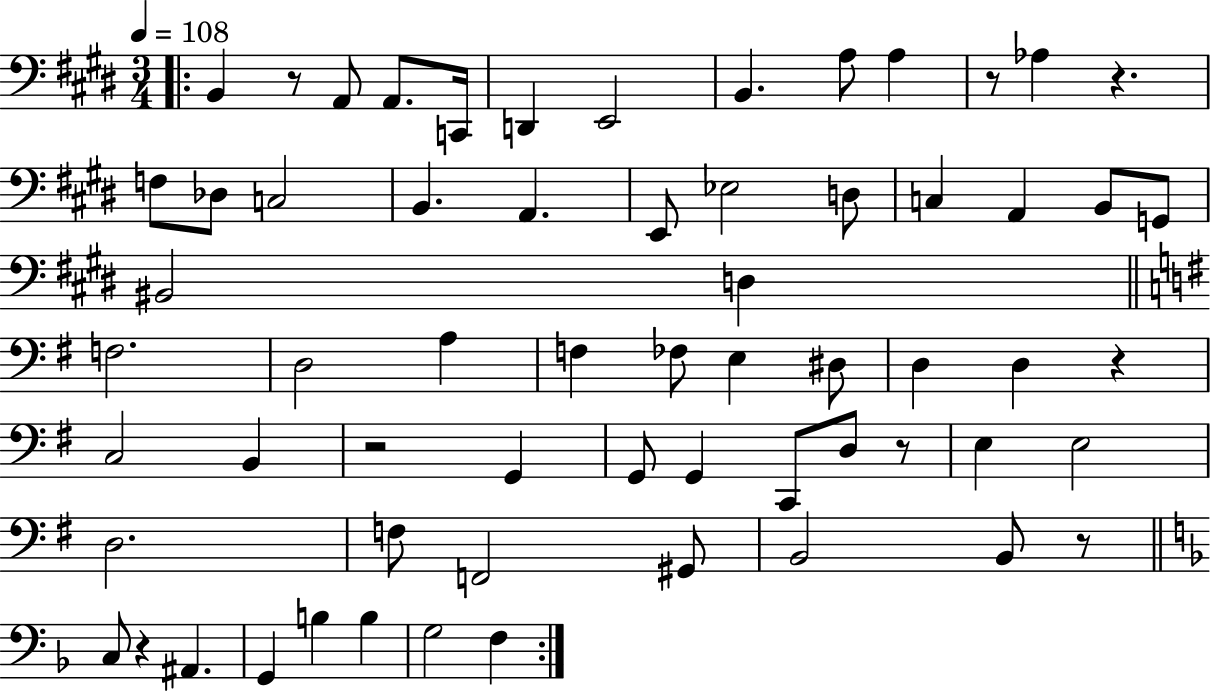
B2/q R/e A2/e A2/e. C2/s D2/q E2/h B2/q. A3/e A3/q R/e Ab3/q R/q. F3/e Db3/e C3/h B2/q. A2/q. E2/e Eb3/h D3/e C3/q A2/q B2/e G2/e B#2/h D3/q F3/h. D3/h A3/q F3/q Fb3/e E3/q D#3/e D3/q D3/q R/q C3/h B2/q R/h G2/q G2/e G2/q C2/e D3/e R/e E3/q E3/h D3/h. F3/e F2/h G#2/e B2/h B2/e R/e C3/e R/q A#2/q. G2/q B3/q B3/q G3/h F3/q